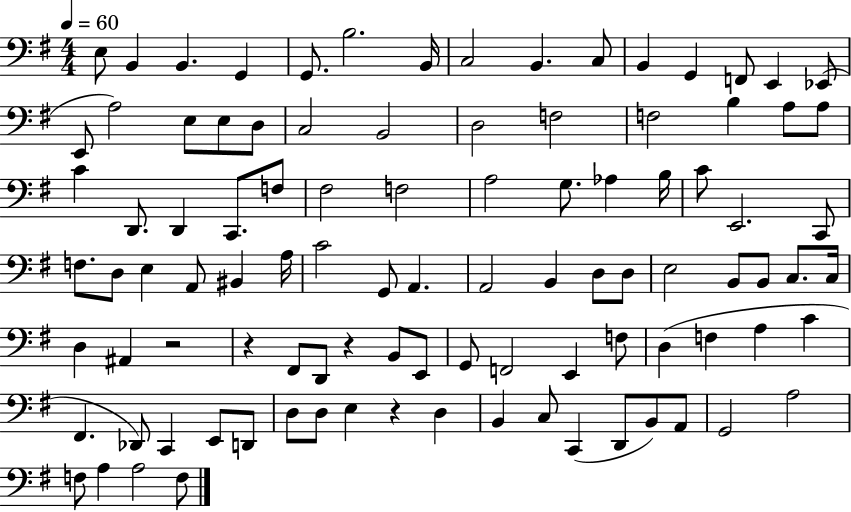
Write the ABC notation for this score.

X:1
T:
M:4/4
L:1/8
Q:1/4=60
K:G clef=bass
E, B,,2 B,,3 G,,2 | G,,3/2 B,6 B,,/2 | C,4 B,,3 C, | B,,2 G,,2 =F,, E,,2 (_E,, |
E,, A,4) E, E, D, | C,4 B,,4 | D,4 =F,4 | =F,4 B,2 A, A, |
C2 D,,3/2 D,,2 C,,3/2 =F, | F,4 =F,4 | A,4 G,3/2 _A,2 B,/2 | C E,,6 C,, |
=F,3/2 D, E,2 A,, ^B,,2 A,/2 | C4 G,, A,,3 | A,,4 B,,2 D, D, | E,4 B,, B,, C,3/2 C,/2 |
D,2 ^A,,2 z4 | z2 F,, D,, z2 B,, E,, | G,, =F,,4 E,,2 =F, | (D,2 =F,2 A,2 C2 |
F,,3 _D,,) C,,2 E,, =D,, | D, D, E,2 z2 D,2 | B,,2 C, (C,,2 D,, B,,) A,, | G,,4 A,4 |
=F, A,2 A,4 =F, |]